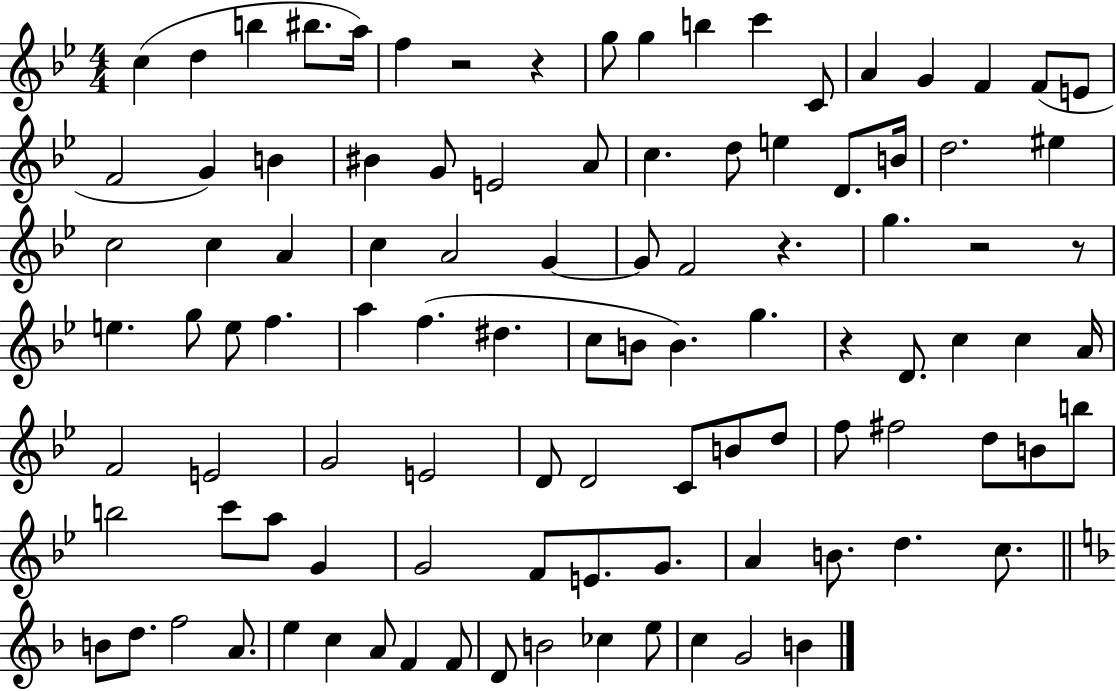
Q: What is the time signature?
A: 4/4